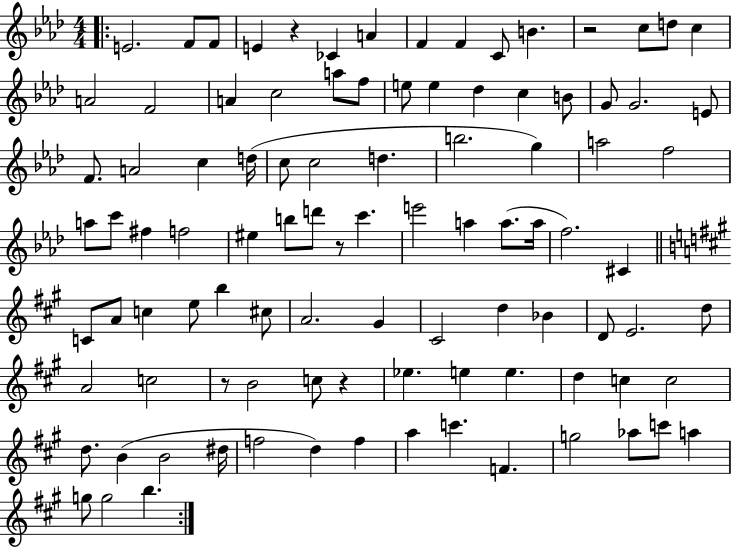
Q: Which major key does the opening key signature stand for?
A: Ab major